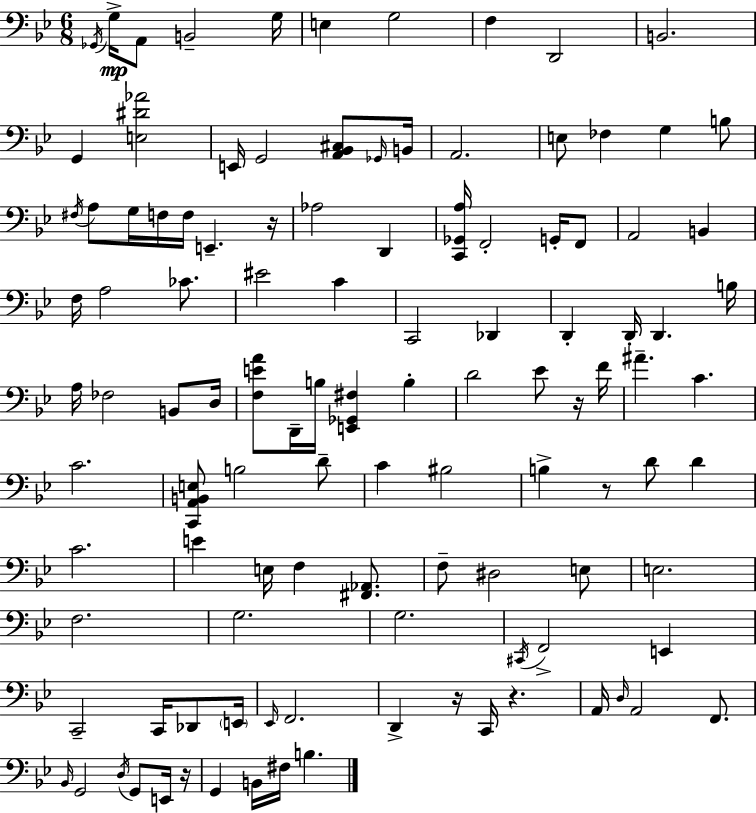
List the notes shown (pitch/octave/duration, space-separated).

{Gb2/s} G3/s A2/e B2/h G3/s E3/q G3/h F3/q D2/h B2/h. G2/q [E3,D#4,Ab4]/h E2/s G2/h [A2,Bb2,C#3]/e {Gb2/s} B2/s A2/h. E3/e Fb3/q G3/q B3/e {F#3/s} A3/e G3/s F3/s F3/s E2/q. R/s Ab3/h D2/q [C2,Gb2,A3]/s F2/h G2/s F2/e A2/h B2/q F3/s A3/h Cb4/e. E#4/h C4/q C2/h Db2/q D2/q D2/s D2/q. B3/s A3/s Fb3/h B2/e D3/s [F3,E4,A4]/e D2/s B3/s [E2,Gb2,F#3]/q B3/q D4/h Eb4/e R/s F4/s A#4/q. C4/q. C4/h. [C2,A2,B2,E3]/e B3/h D4/e C4/q B#3/h B3/q R/e D4/e D4/q C4/h. E4/q E3/s F3/q [F#2,Ab2]/e. F3/e D#3/h E3/e E3/h. F3/h. G3/h. G3/h. {C#2/s} F2/h E2/q C2/h C2/s Db2/e E2/s {Eb2/s} F2/h. D2/q R/s C2/s R/q. A2/s {D3/s} A2/h F2/e. {Bb2/s} G2/h {D3/s} G2/e E2/s R/s G2/q B2/s F#3/s B3/q.